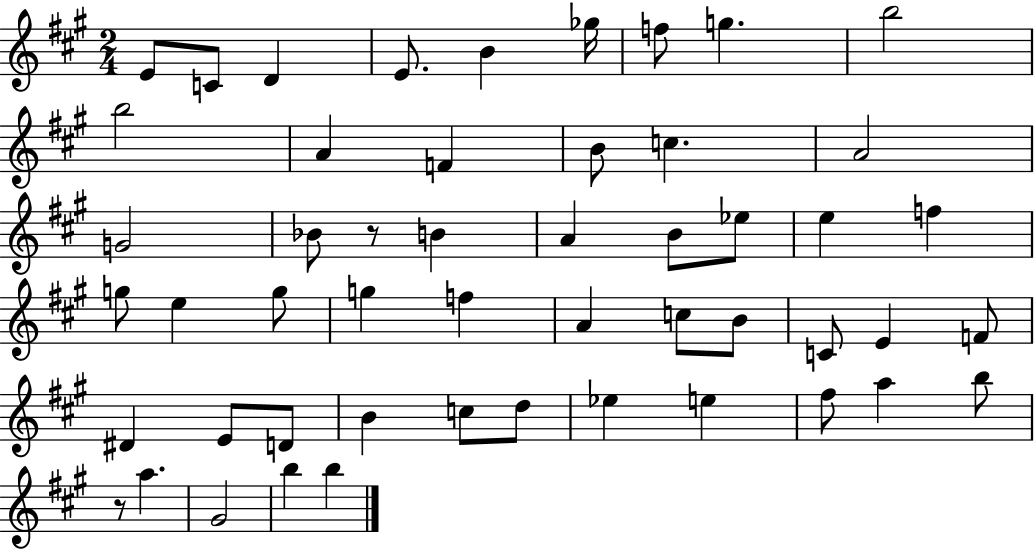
E4/e C4/e D4/q E4/e. B4/q Gb5/s F5/e G5/q. B5/h B5/h A4/q F4/q B4/e C5/q. A4/h G4/h Bb4/e R/e B4/q A4/q B4/e Eb5/e E5/q F5/q G5/e E5/q G5/e G5/q F5/q A4/q C5/e B4/e C4/e E4/q F4/e D#4/q E4/e D4/e B4/q C5/e D5/e Eb5/q E5/q F#5/e A5/q B5/e R/e A5/q. G#4/h B5/q B5/q